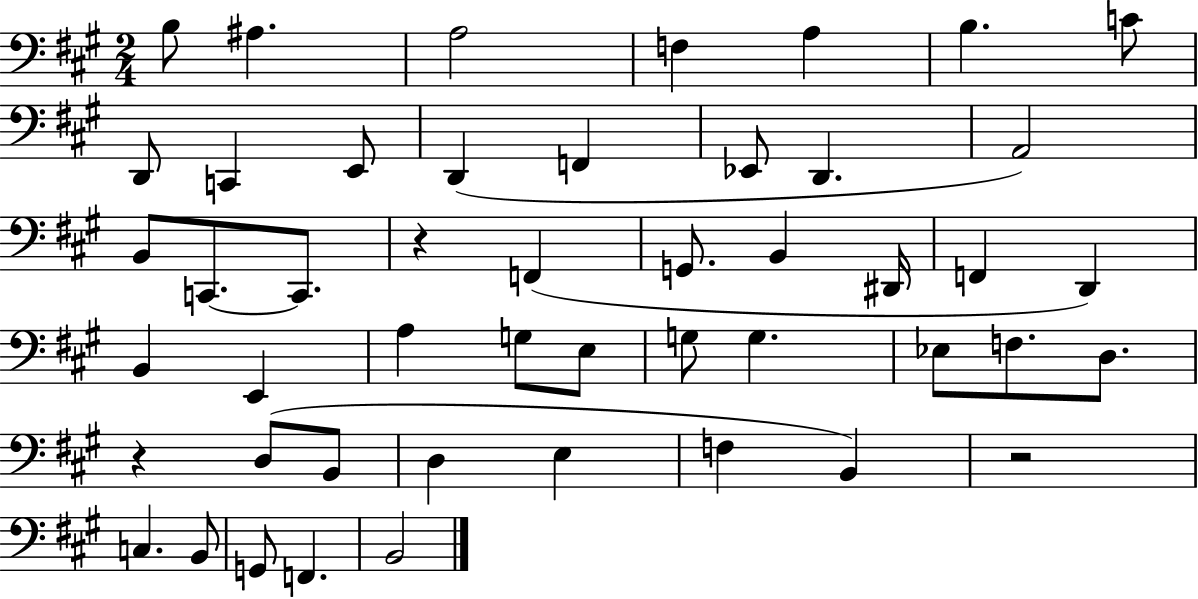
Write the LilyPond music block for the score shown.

{
  \clef bass
  \numericTimeSignature
  \time 2/4
  \key a \major
  b8 ais4. | a2 | f4 a4 | b4. c'8 | \break d,8 c,4 e,8 | d,4( f,4 | ees,8 d,4. | a,2) | \break b,8 c,8.~ c,8. | r4 f,4( | g,8. b,4 dis,16 | f,4 d,4) | \break b,4 e,4 | a4 g8 e8 | g8 g4. | ees8 f8. d8. | \break r4 d8( b,8 | d4 e4 | f4 b,4) | r2 | \break c4. b,8 | g,8 f,4. | b,2 | \bar "|."
}